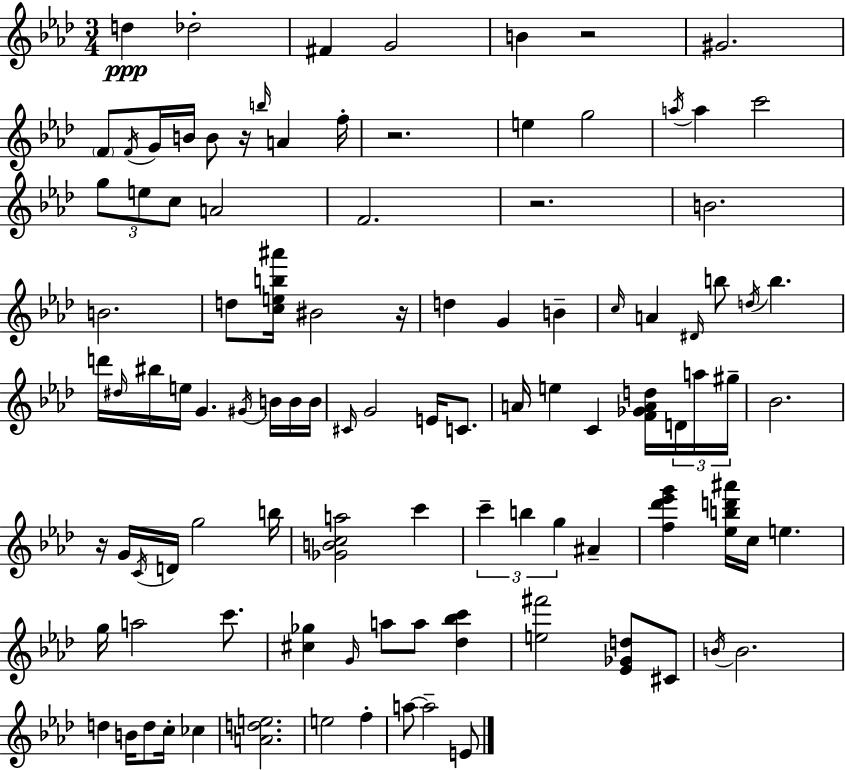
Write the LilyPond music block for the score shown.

{
  \clef treble
  \numericTimeSignature
  \time 3/4
  \key aes \major
  d''4\ppp des''2-. | fis'4 g'2 | b'4 r2 | gis'2. | \break \parenthesize f'8 \acciaccatura { f'16 } g'16 b'16 b'8 r16 \grace { b''16 } a'4 f''16-. | r2. | e''4 g''2 | \acciaccatura { a''16 } a''4 c'''2 | \break \tuplet 3/2 { g''8 e''8 c''8 } a'2 | f'2. | r2. | b'2. | \break b'2. | d''8 <c'' e'' b'' ais'''>16 bis'2 r16 | d''4 g'4 b'4-- | \grace { c''16 } a'4 \grace { dis'16 } b''8 \acciaccatura { d''16 } b''4. | \break d'''16 \grace { dis''16 } bis''16 e''16 g'4. \acciaccatura { gis'16 } b'16 b'16 b'16 | \grace { cis'16 } g'2 e'16 c'8. | a'16 e''4 c'4 <f' ges' a' d''>16 \tuplet 3/2 { d'16 a''16 gis''16-- } | bes'2. | \break r16 g'16 \acciaccatura { c'16 } d'16 g''2 b''16 | <ges' b' c'' a''>2 c'''4 | \tuplet 3/2 { c'''4-- b''4 g''4 } ais'4-- | <f'' des''' ees''' g'''>4 <ees'' b'' d''' ais'''>16 c''16 e''4. | \break g''16 a''2 c'''8. | <cis'' ges''>4 \grace { g'16 } a''8 a''8 <des'' bes'' c'''>4 | <e'' fis'''>2 <ees' ges' d''>8 cis'8 | \acciaccatura { b'16 } b'2. | \break d''4 b'16 d''8 c''16-. ces''4 | <a' d'' e''>2. | e''2 f''4-. | a''8~ a''2-- e'8 | \break \bar "|."
}